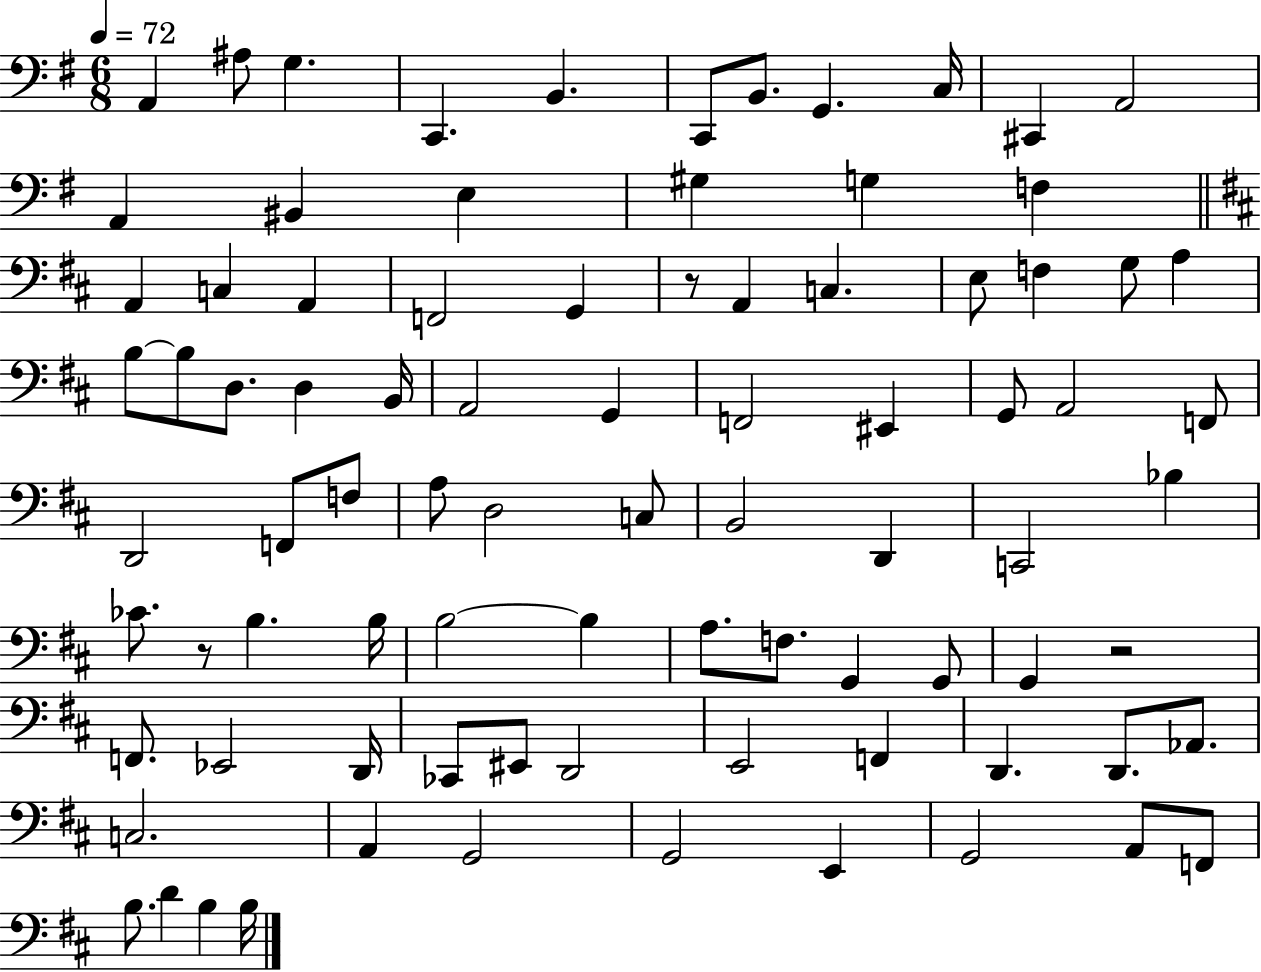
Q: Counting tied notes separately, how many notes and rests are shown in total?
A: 86